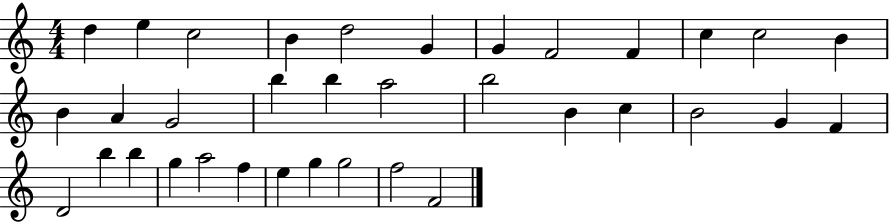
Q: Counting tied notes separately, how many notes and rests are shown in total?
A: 35